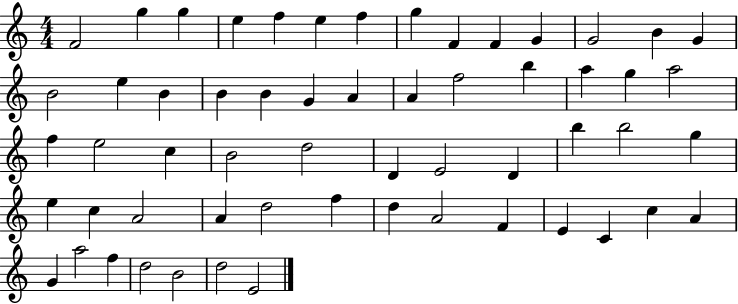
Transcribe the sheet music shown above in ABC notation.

X:1
T:
M:4/4
L:1/8
K:C
F4 g2 g2 | e2 f2 e2 f2 | g2 F2 F2 G2 | G4 B2 G2 |
B4 e2 B2 | B2 B2 G2 A2 | A2 f4 b2 | a2 g2 a4 |
f2 e4 c2 | B4 d4 | D2 E4 D2 | b2 b4 g2 |
e2 c2 A4 | A2 d4 f2 | d2 A4 F2 | E2 C2 c2 A2 |
G2 a4 f2 | d4 B4 | d4 E4 |]